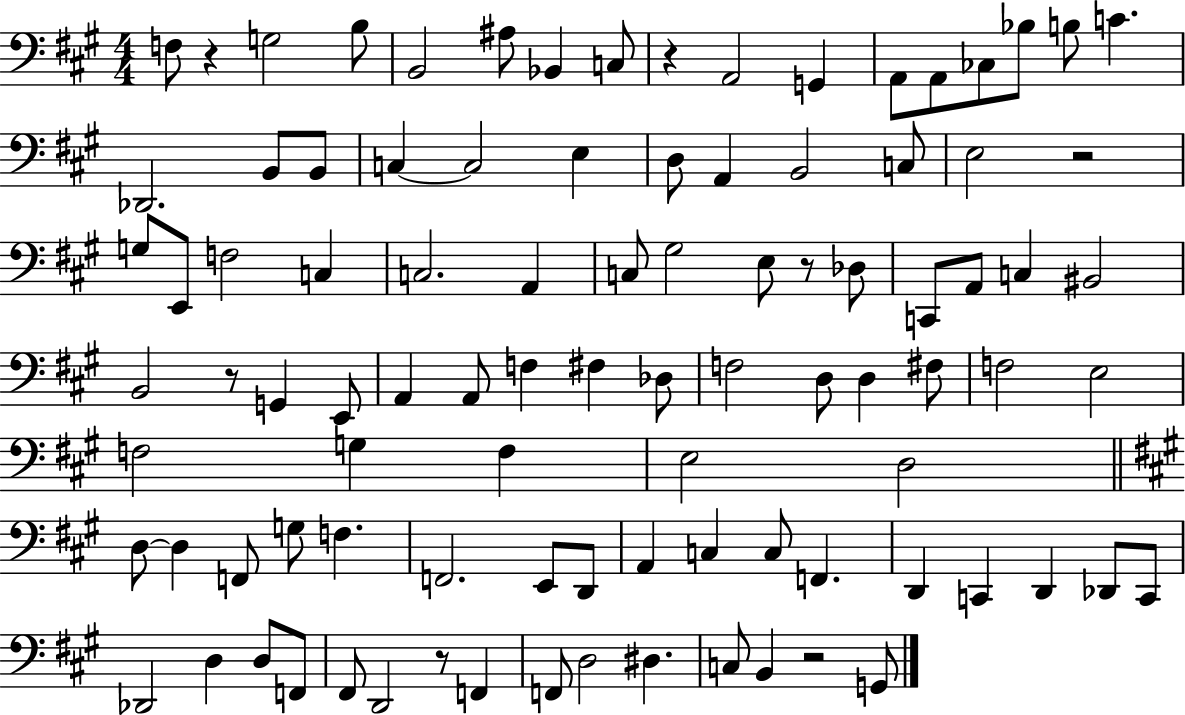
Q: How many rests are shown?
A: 7